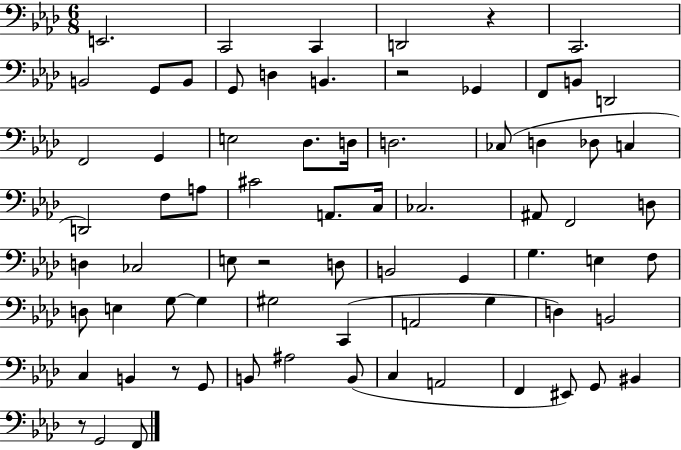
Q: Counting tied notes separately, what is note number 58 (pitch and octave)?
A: B2